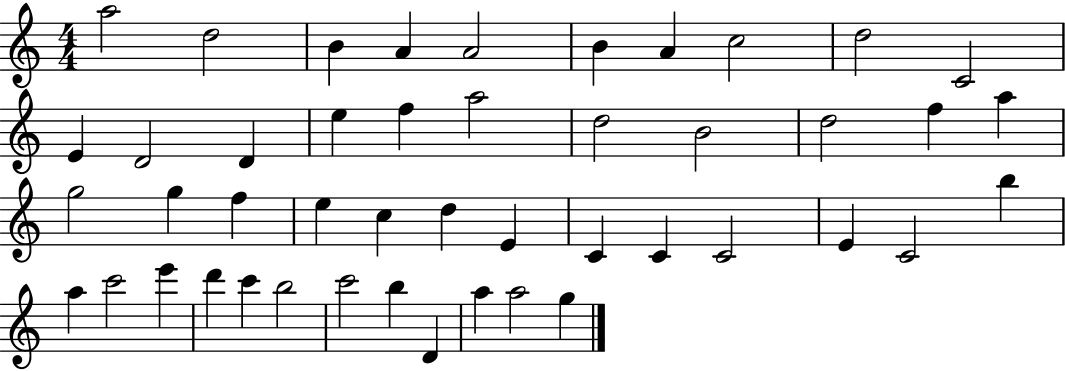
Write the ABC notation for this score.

X:1
T:
M:4/4
L:1/8
K:C
a4 d4 | B2 A2 A4 | B2 A2 c4 | d4 C4 |
E2 D4 D2 | e2 f2 a4 | d4 B4 | d4 f2 a2 |
g4 g2 f2 | e2 c2 d2 E2 | C2 C2 C4 | E2 C4 b2 |
a2 c'4 e'2 | d'2 c'2 b4 | c'4 b2 D2 | a2 a4 g2 |]